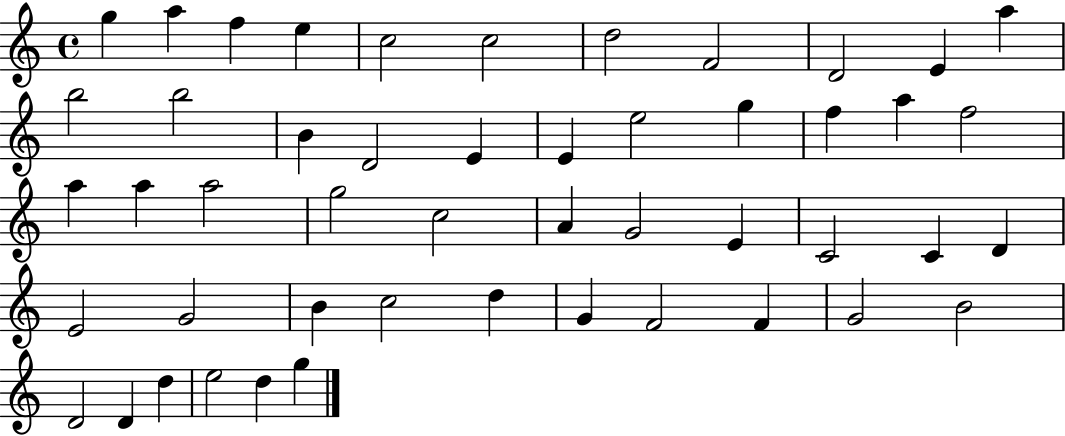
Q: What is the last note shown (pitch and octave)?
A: G5